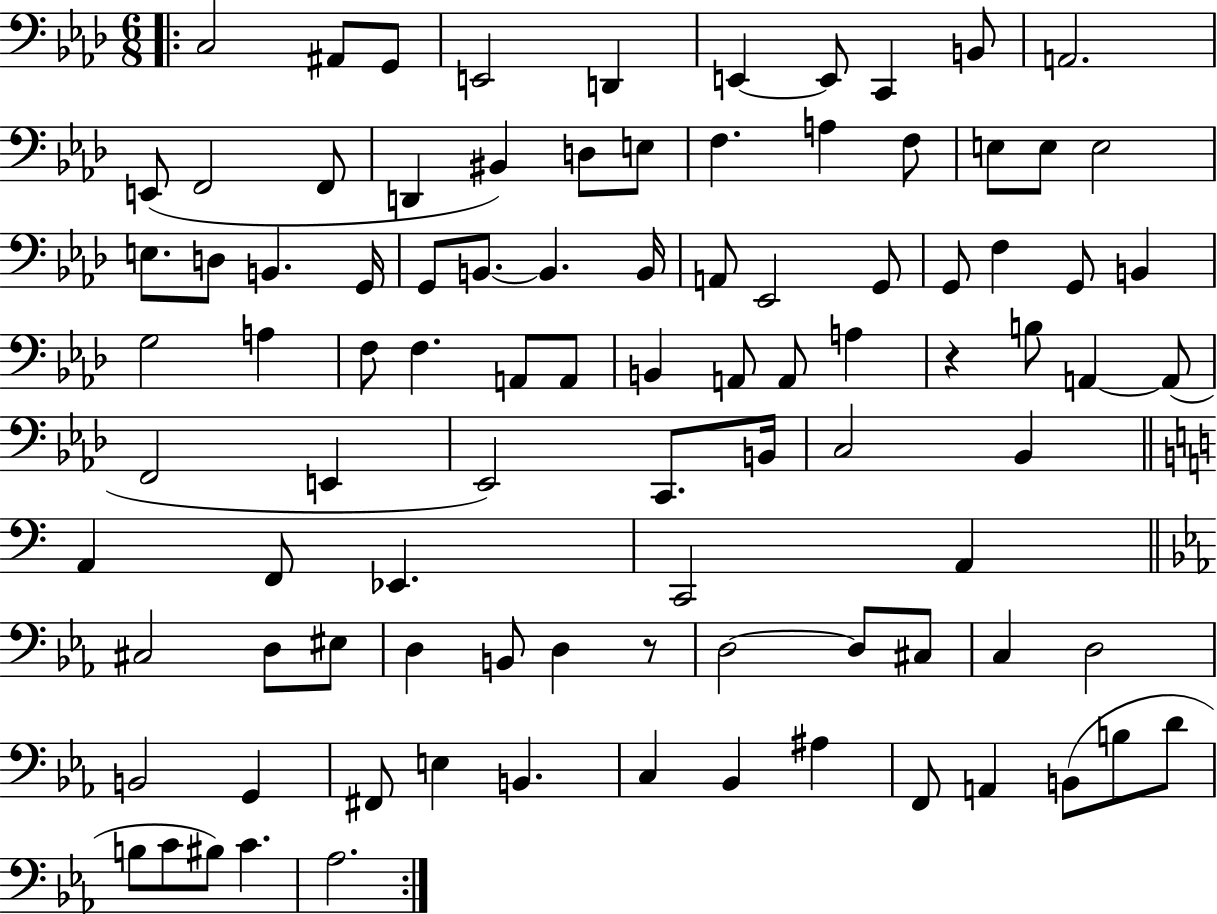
{
  \clef bass
  \numericTimeSignature
  \time 6/8
  \key aes \major
  \repeat volta 2 { \bar ".|:" c2 ais,8 g,8 | e,2 d,4 | e,4~ e,8 c,4 b,8 | a,2. | \break e,8( f,2 f,8 | d,4 bis,4) d8 e8 | f4. a4 f8 | e8 e8 e2 | \break e8. d8 b,4. g,16 | g,8 b,8.~ b,4. b,16 | a,8 ees,2 g,8 | g,8 f4 g,8 b,4 | \break g2 a4 | f8 f4. a,8 a,8 | b,4 a,8 a,8 a4 | r4 b8 a,4~ a,8( | \break f,2 e,4 | ees,2) c,8. b,16 | c2 bes,4 | \bar "||" \break \key c \major a,4 f,8 ees,4. | c,2 a,4 | \bar "||" \break \key ees \major cis2 d8 eis8 | d4 b,8 d4 r8 | d2~ d8 cis8 | c4 d2 | \break b,2 g,4 | fis,8 e4 b,4. | c4 bes,4 ais4 | f,8 a,4 b,8( b8 d'8 | \break b8 c'8 bis8) c'4. | aes2. | }
}